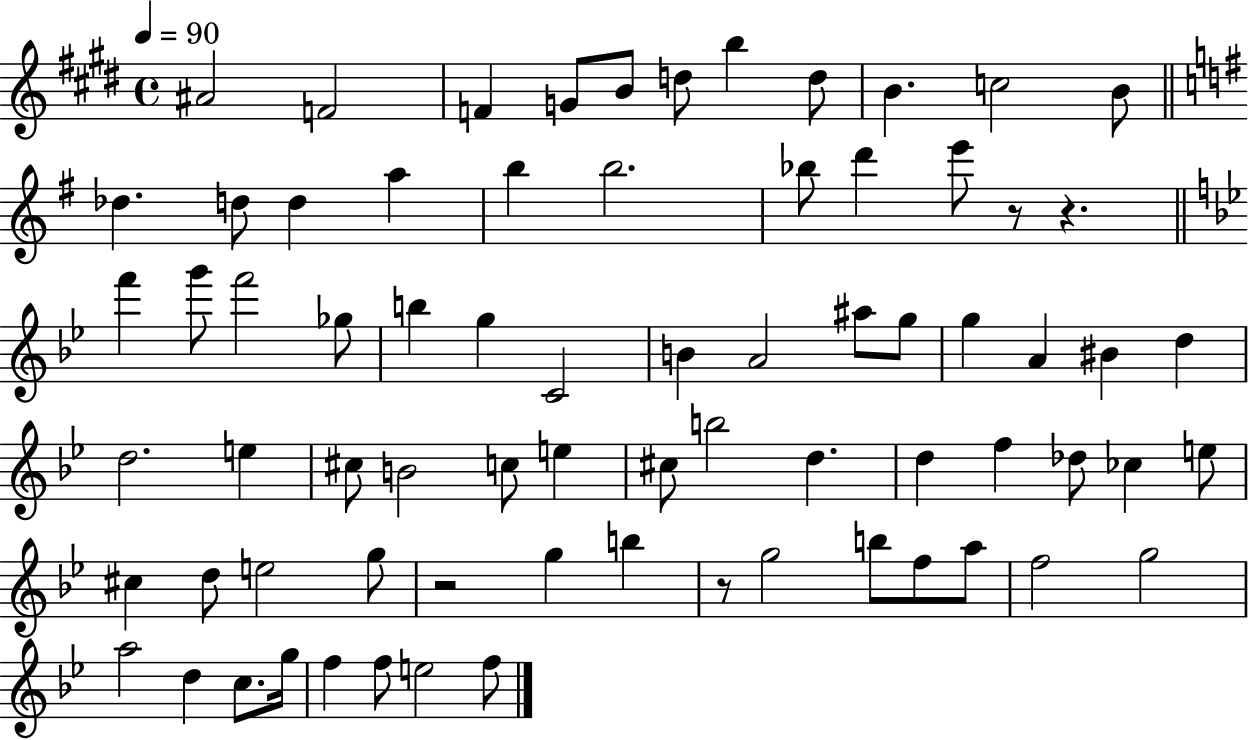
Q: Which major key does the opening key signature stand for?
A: E major